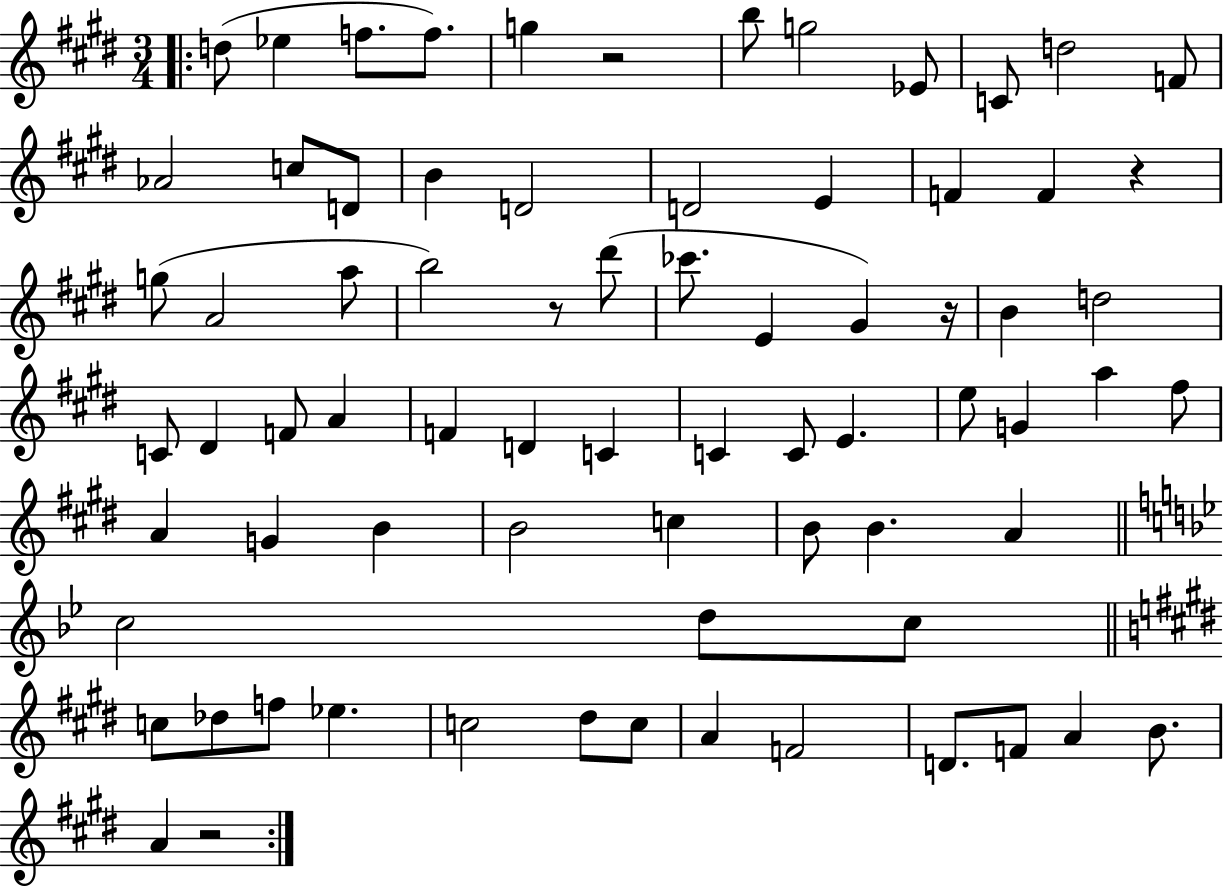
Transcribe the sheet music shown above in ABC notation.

X:1
T:
M:3/4
L:1/8
K:E
|: (=d _e2 =f3/2 =f3/2) | =g2 z4 | b =g4 _E | =C =d4 =F |
_A4 =c =D | B2 =D4 | =D4 E2 | =F2 =F2 z2 |
(=g A4 a | b4) z (d' | _c'3/2 E2 G2) z/2 | B2 =d4 |
=C D2 =F A2 | =F2 =D2 =C2 | =C2 =C E3 | e =G2 a2 f |
A2 =G2 B2 | B4 =c2 | B B3 A2 ||
K:Bb
c4 d c ||
K:E
=c _d =f _e3 | =c4 d =c | A2 =F4 | =D3/2 =F A2 B3/2 |
A2 z4 :|